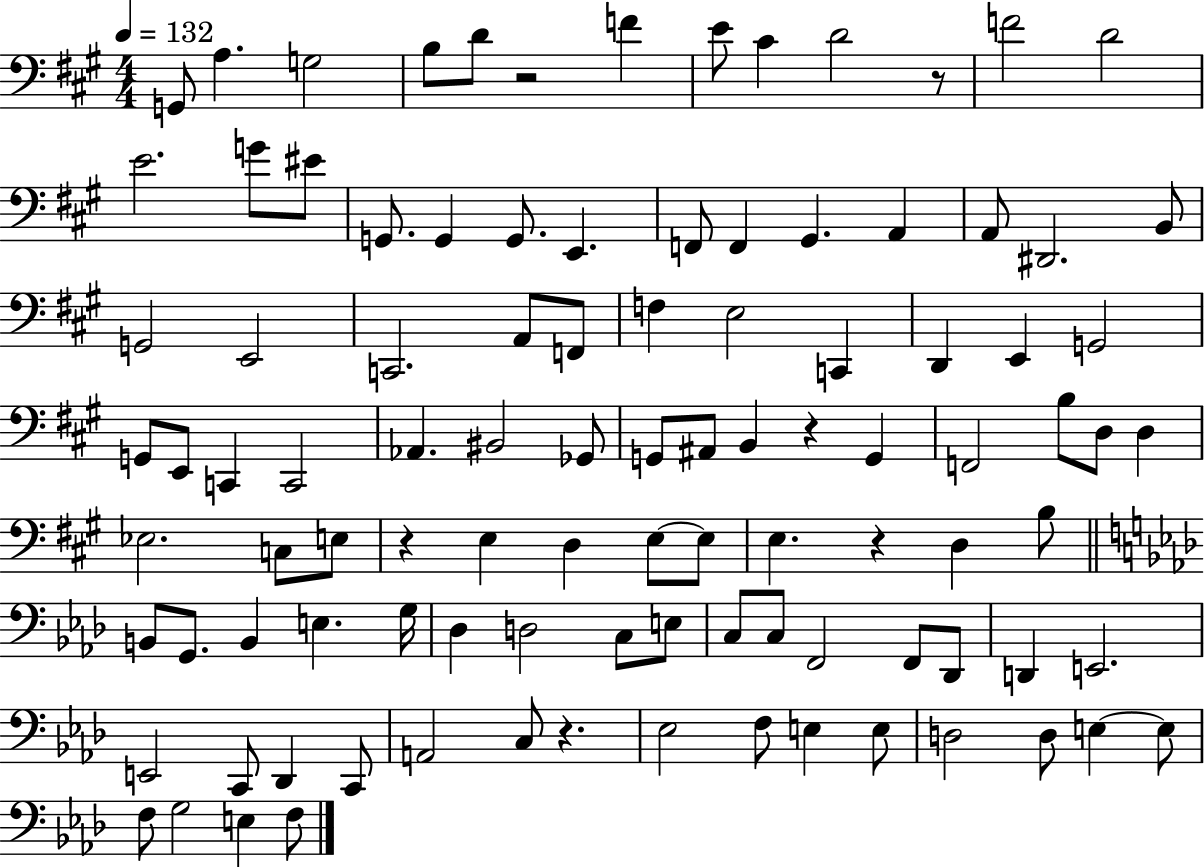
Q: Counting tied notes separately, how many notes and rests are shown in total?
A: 101